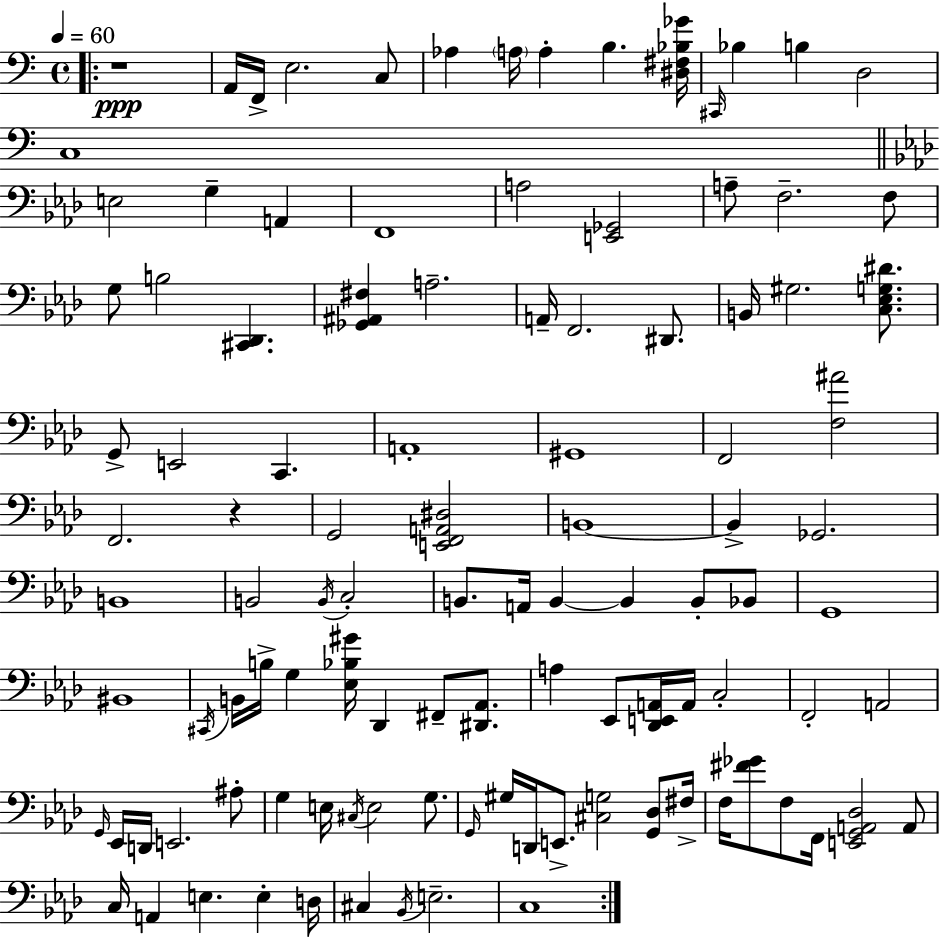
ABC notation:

X:1
T:
M:C
L:1/8
Q:1/4=60
K:C clef=bass
|: !ppp!z8 | A,,/2 !accent!F,,/2 E,6 C, | _A,2 =A,/2 .=A,2 B,3 [^D,^F,_B,_G]/2 | {^C,,/2} _B,2 =B,2 D,4 |
C,8 ||
K:Ab clef=bass
=E,4 !tenuto!G,2 =A,,2 | F,,8 | =A,4 [=E,,_G,,]4 | !tenuto!=A, !tenuto!F,6 F, |
G, =B,4 [^C,,D,,]3 | [_G,,^A,,^F,]2 !tenuto!=A,6 | !tenuto!=A,,/2 F,,6 ^D,,3/2 | =B,,/2 ^G,6 [C,E,=G,^D]3/2 |
!accent!G,, =E,,4 C,,3 | .=A,,8 | ^G,,8 | F,,4 [F,^A]4 |
F,,6 z2 | G,,4 [=E,,F,,=A,,^D,]4 | =B,,8- | !accent!=B,,2 _G,,6 |
=B,,8 | =B,,4 {/=B,,/2} .C,4 | =B,,3/2 =A,,/2 =B,,2- =B,,2 .=B,, _B,, | G,,8 |
^B,,8 | {/^C,,/2} =B,,/2 !accent!=B,/2 G,2 [E,_B,^G]/2 D,,2 !tenuto!^F,, [^D,,A,,]3/2 | =A,2 E,, [D,,=E,,=A,,]/2 =A,,/2 .C,4 | .F,,4 =A,,4 |
{G,,/2} E,,/2 =D,,/2 =E,,6 .^A, | G,2 =E,/2 {/^C,/2} =E,4 G,3/2 | {G,,/2} ^G,/2 =D,,/2 !accent!=E,,3/2 [^C,=G,]4 [=G,,_D,] !accent!^F,/2 | F,/2 [^F_G] =F, =F,,/2 [=E,,=G,,=A,,D,]4 =A,, |
C,/2 =A,,2 =E,3 .=E,2 =D,/2 | ^C,2 {/B,,/2} !tenuto!=E,6 | C,8 :|